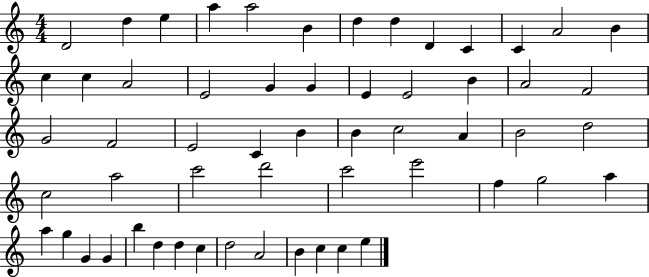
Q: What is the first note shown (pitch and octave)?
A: D4